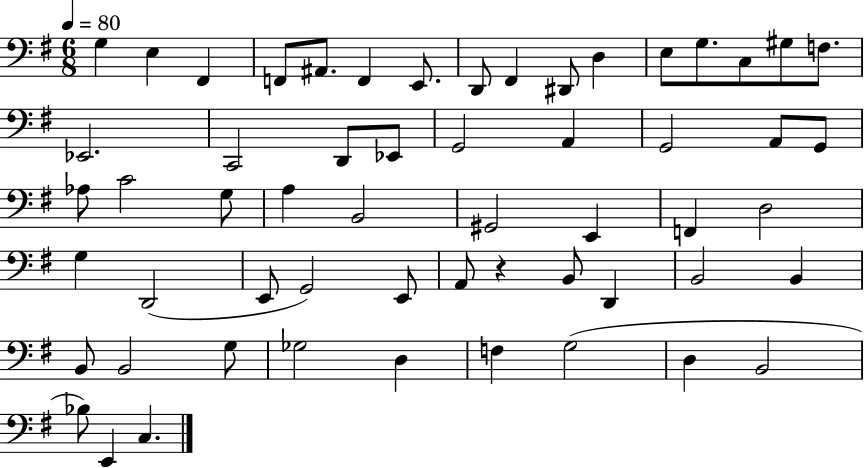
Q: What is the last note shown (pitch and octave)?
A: C3